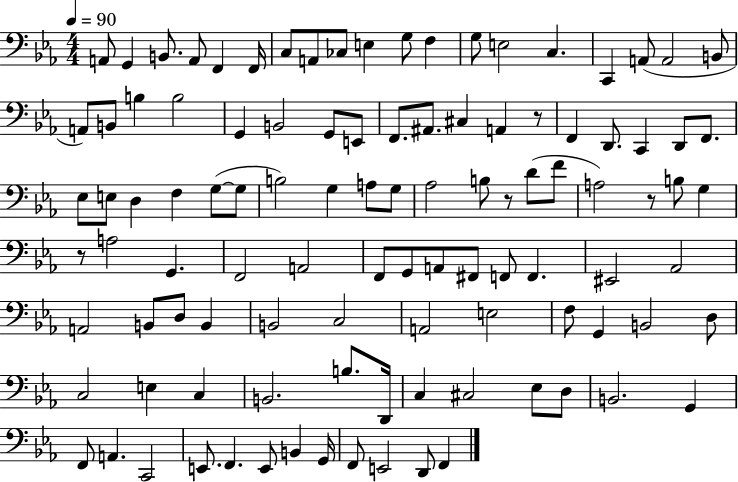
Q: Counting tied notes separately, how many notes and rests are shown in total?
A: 105